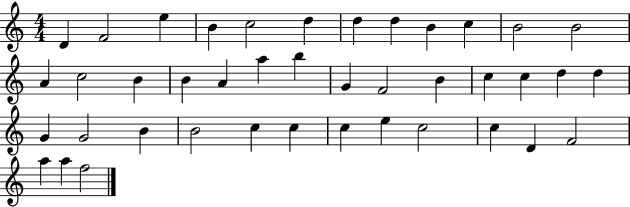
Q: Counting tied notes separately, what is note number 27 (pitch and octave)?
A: G4